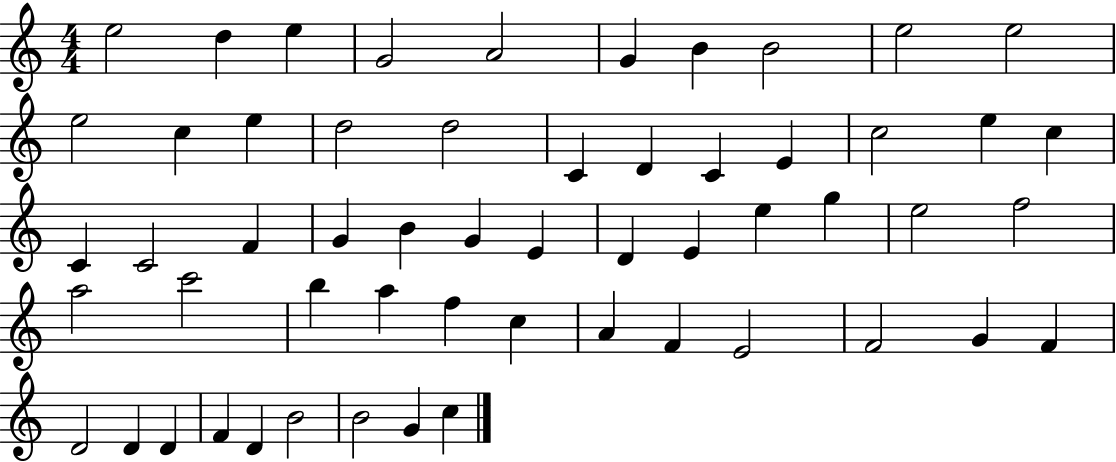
E5/h D5/q E5/q G4/h A4/h G4/q B4/q B4/h E5/h E5/h E5/h C5/q E5/q D5/h D5/h C4/q D4/q C4/q E4/q C5/h E5/q C5/q C4/q C4/h F4/q G4/q B4/q G4/q E4/q D4/q E4/q E5/q G5/q E5/h F5/h A5/h C6/h B5/q A5/q F5/q C5/q A4/q F4/q E4/h F4/h G4/q F4/q D4/h D4/q D4/q F4/q D4/q B4/h B4/h G4/q C5/q